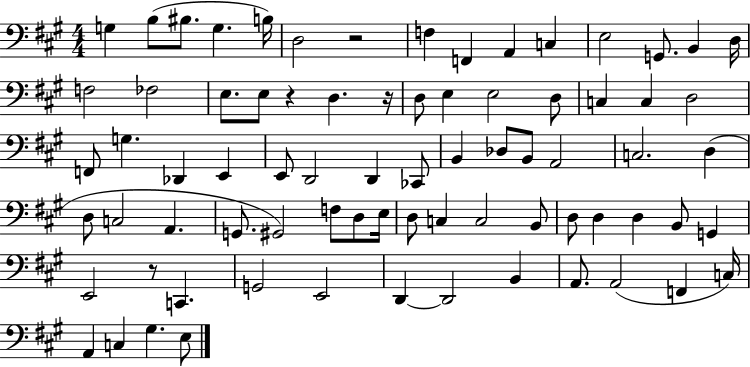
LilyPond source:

{
  \clef bass
  \numericTimeSignature
  \time 4/4
  \key a \major
  g4 b8( bis8. g4. b16) | d2 r2 | f4 f,4 a,4 c4 | e2 g,8. b,4 d16 | \break f2 fes2 | e8. e8 r4 d4. r16 | d8 e4 e2 d8 | c4 c4 d2 | \break f,8 g4. des,4 e,4 | e,8 d,2 d,4 ces,8 | b,4 des8 b,8 a,2 | c2. d4( | \break d8 c2 a,4. | g,8. gis,2) f8 d8 e16 | d8 c4 c2 b,8 | d8 d4 d4 b,8 g,4 | \break e,2 r8 c,4. | g,2 e,2 | d,4~ d,2 b,4 | a,8. a,2( f,4 c16) | \break a,4 c4 gis4. e8 | \bar "|."
}